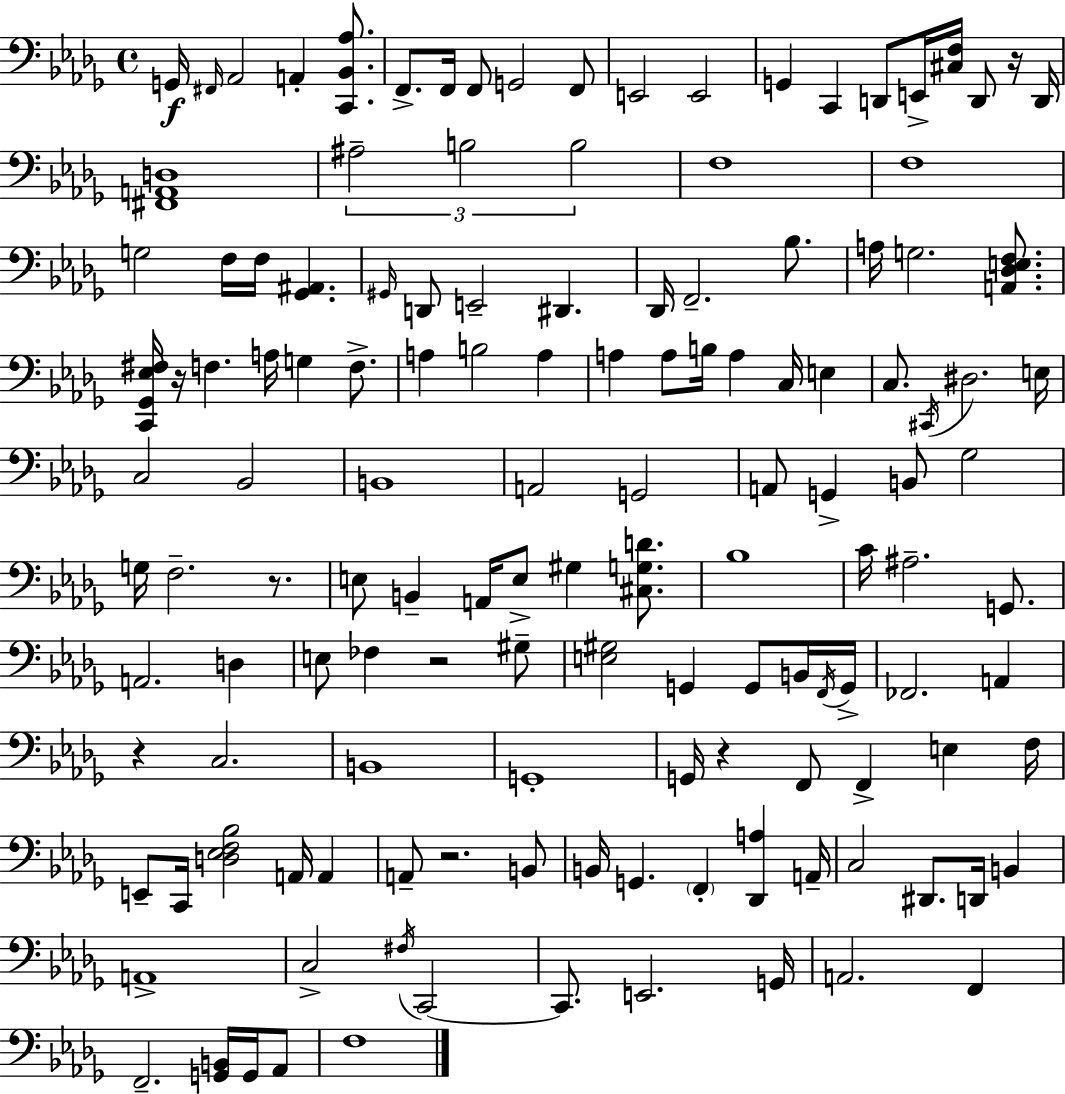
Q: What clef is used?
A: bass